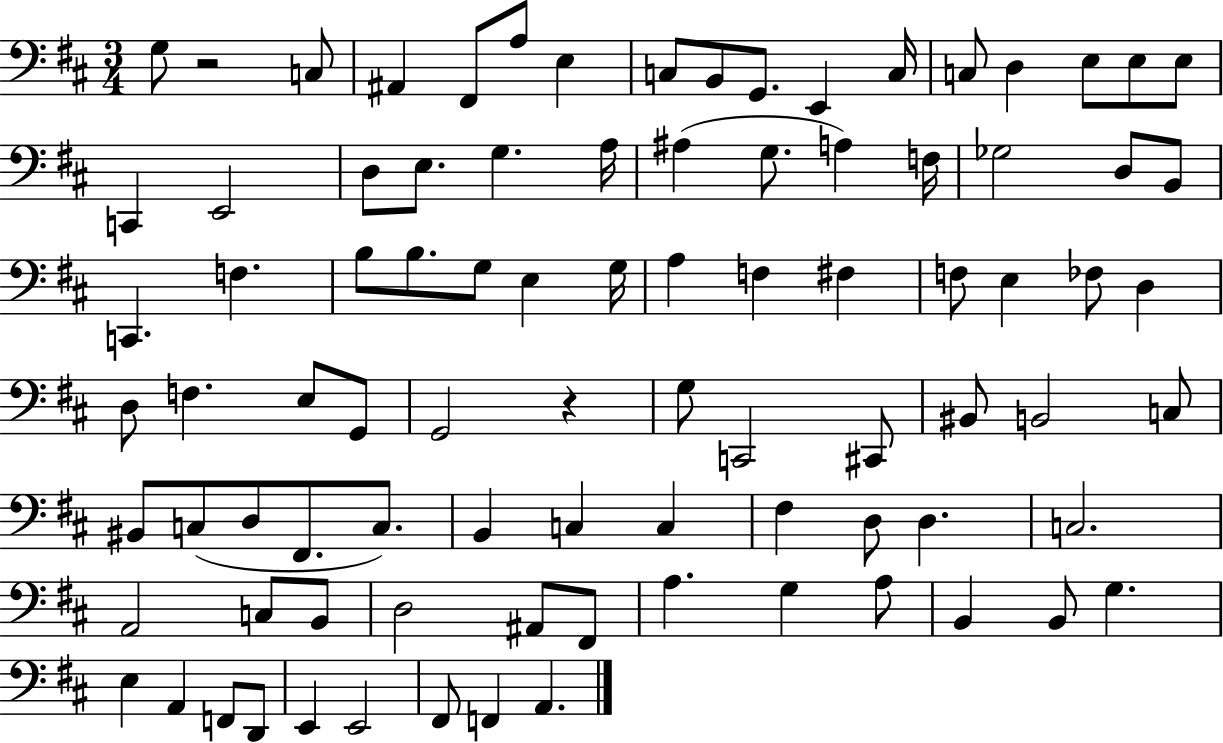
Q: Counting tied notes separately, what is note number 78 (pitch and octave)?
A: G3